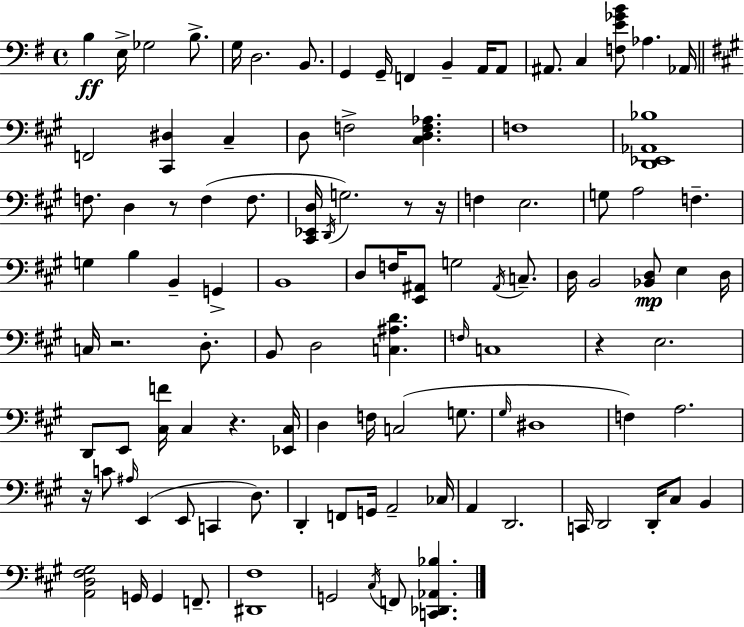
B3/q E3/s Gb3/h B3/e. G3/s D3/h. B2/e. G2/q G2/s F2/q B2/q A2/s A2/e A#2/e. C3/q [F3,E4,Gb4,B4]/e Ab3/q. Ab2/s F2/h [C#2,D#3]/q C#3/q D3/e F3/h [C#3,D3,F3,Ab3]/q. F3/w [D2,Eb2,Ab2,Bb3]/w F3/e. D3/q R/e F3/q F3/e. [C#2,Eb2,D3]/s {D2/s} G3/h. R/e R/s F3/q E3/h. G3/e A3/h F3/q. G3/q B3/q B2/q G2/q B2/w D3/e F3/s [E2,A#2]/e G3/h {A#2/s} C3/e. D3/s B2/h [Bb2,D3]/e E3/q D3/s C3/s R/h. D3/e. B2/e D3/h [C3,A#3,D4]/q. {F3/s} C3/w R/q E3/h. D2/e E2/e [C#3,F4]/s C#3/q R/q. [Eb2,C#3]/s D3/q F3/s C3/h G3/e. {G#3/s} D#3/w F3/q A3/h. R/s C4/e {A#3/s} E2/q E2/e C2/q D3/e. D2/q F2/e G2/s A2/h Cb3/s A2/q D2/h. C2/s D2/h D2/s C#3/e B2/q [A2,D3,F#3,G#3]/h G2/s G2/q F2/e. [D#2,F#3]/w G2/h {C#3/s} F2/e [C2,Db2,Ab2,Bb3]/q.